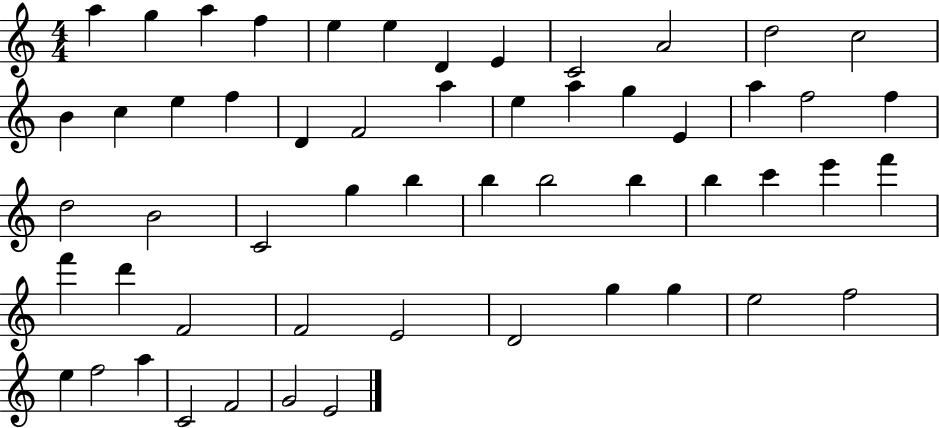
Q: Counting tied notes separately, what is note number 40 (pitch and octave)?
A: D6